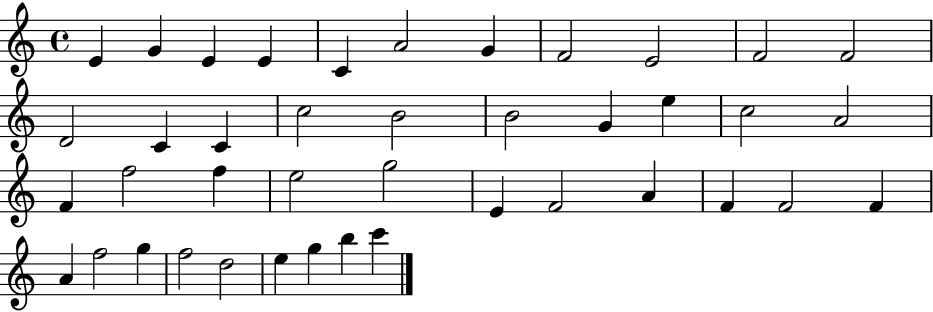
E4/q G4/q E4/q E4/q C4/q A4/h G4/q F4/h E4/h F4/h F4/h D4/h C4/q C4/q C5/h B4/h B4/h G4/q E5/q C5/h A4/h F4/q F5/h F5/q E5/h G5/h E4/q F4/h A4/q F4/q F4/h F4/q A4/q F5/h G5/q F5/h D5/h E5/q G5/q B5/q C6/q